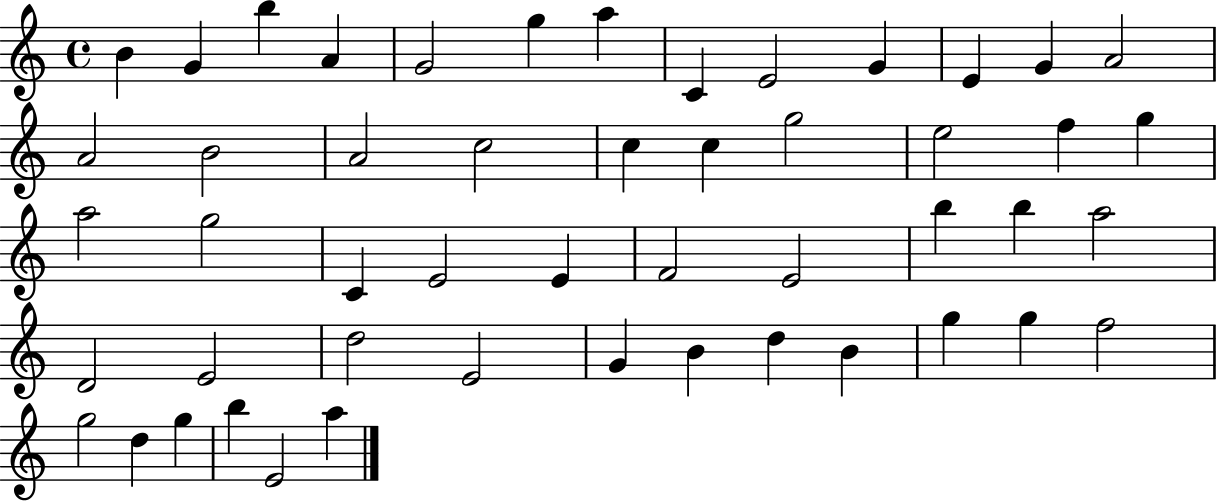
{
  \clef treble
  \time 4/4
  \defaultTimeSignature
  \key c \major
  b'4 g'4 b''4 a'4 | g'2 g''4 a''4 | c'4 e'2 g'4 | e'4 g'4 a'2 | \break a'2 b'2 | a'2 c''2 | c''4 c''4 g''2 | e''2 f''4 g''4 | \break a''2 g''2 | c'4 e'2 e'4 | f'2 e'2 | b''4 b''4 a''2 | \break d'2 e'2 | d''2 e'2 | g'4 b'4 d''4 b'4 | g''4 g''4 f''2 | \break g''2 d''4 g''4 | b''4 e'2 a''4 | \bar "|."
}